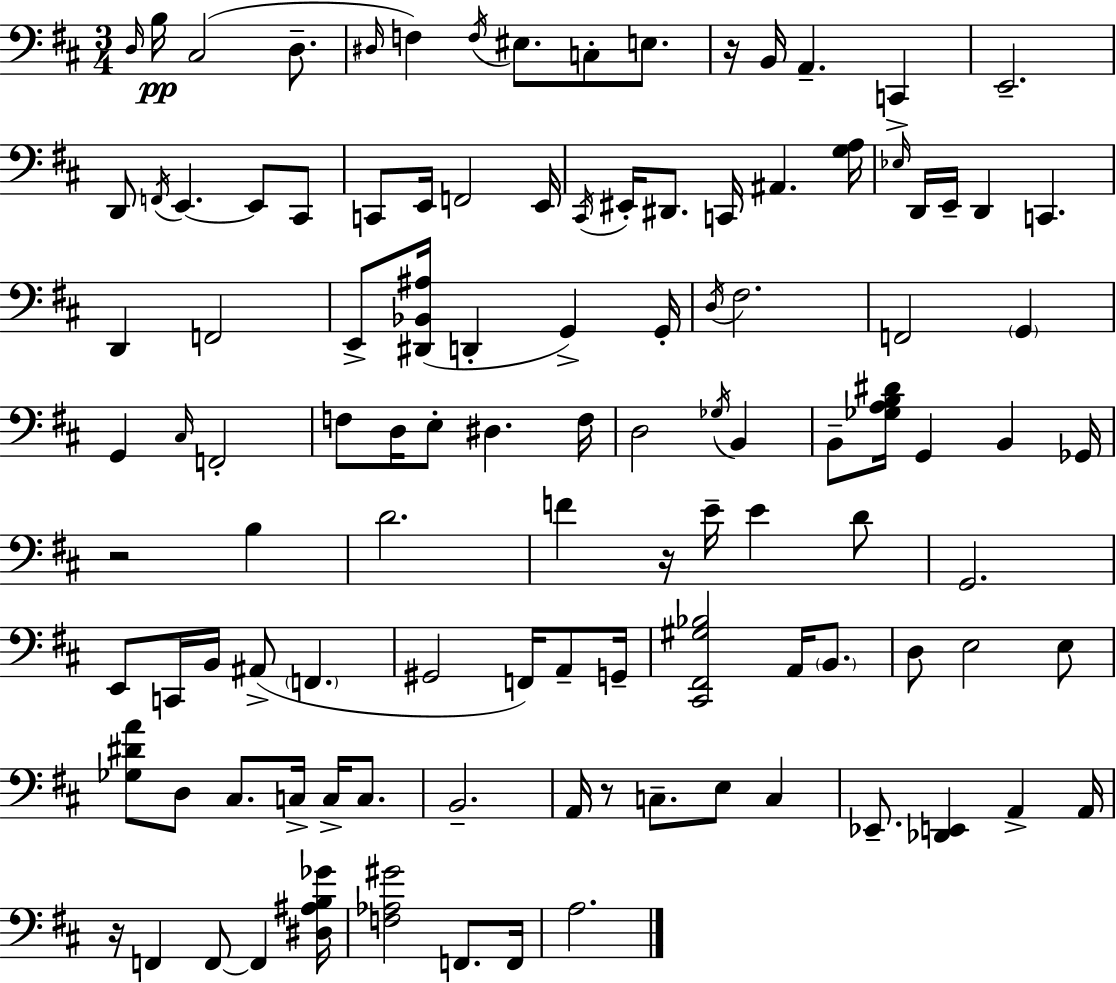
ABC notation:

X:1
T:
M:3/4
L:1/8
K:D clef=bass
{D,/2} !pp!B,/2 (C,4 !tenuto!D,3/2 | {^D,/2} =F,2) {/=F,/2} ^E,3/2 .=C, =E,3/2 | z/2 B,,/2 !tenuto!A,,3 !accent!=C,,2 | !tenuto!E,,6 |
D,, {/=F,,/2} E,,3- E,, C,, | =C,, E,,/2 =F,,4 E,,/2 | {/C,,/2} .^E,,/2 ^D,,3/2 =C,,/2 ^A,,3 [G,=A,]/2 | {_E,/2} D,,/2 !tenuto!=E,,/2 D,,2 =C,,3 |
D,,2 =F,,4 | !accent!E,, ([^D,,_B,,^A,]/2 .=D,,2 !accent!G,,2) .G,,/2 | {/D,/2} F,6 | =F,,4 G,,2 |
G,,2 {C,/2} .=F,,4 | =F, D,/2 .E, ^D,3 =F,/2 | D,4 {/_G,/2} B,,2 | !tenuto!B,, [_G,A,B,^D]/2 =G,,2 B,,2 _G,,/2 |
z4 B,2 | D6 | =F2 z/2 !tenuto!E/2 E2 D | G,,6 |
E,, =C,,/2 B,,/2 (!accent!^A,, =F,,3 | ^G,,4 =F,,/2) !tenuto!A,, !tenuto!=G,,/2 | [C,,F,,^G,_B,]4 A,,/2 =B,,3/2 | D, E,4 E, |
[_G,^DA] =D, C,3/2 !accent!=C,/2 !accent!=C,/2 =C,3/2 | !tenuto!B,,6 | A,,/2 z !tenuto!=C,3/2 E, =C,2 | !tenuto!_E,,3/2 [_D,,=E,,]2 !accent!A,,2 A,,/2 |
z/2 =F,,2 =F,,- =F,,2 [^D,^A,B,_G]/2 | [=F,_A,^G]4 =F,,3/2 =F,,/2 | A,6 |]